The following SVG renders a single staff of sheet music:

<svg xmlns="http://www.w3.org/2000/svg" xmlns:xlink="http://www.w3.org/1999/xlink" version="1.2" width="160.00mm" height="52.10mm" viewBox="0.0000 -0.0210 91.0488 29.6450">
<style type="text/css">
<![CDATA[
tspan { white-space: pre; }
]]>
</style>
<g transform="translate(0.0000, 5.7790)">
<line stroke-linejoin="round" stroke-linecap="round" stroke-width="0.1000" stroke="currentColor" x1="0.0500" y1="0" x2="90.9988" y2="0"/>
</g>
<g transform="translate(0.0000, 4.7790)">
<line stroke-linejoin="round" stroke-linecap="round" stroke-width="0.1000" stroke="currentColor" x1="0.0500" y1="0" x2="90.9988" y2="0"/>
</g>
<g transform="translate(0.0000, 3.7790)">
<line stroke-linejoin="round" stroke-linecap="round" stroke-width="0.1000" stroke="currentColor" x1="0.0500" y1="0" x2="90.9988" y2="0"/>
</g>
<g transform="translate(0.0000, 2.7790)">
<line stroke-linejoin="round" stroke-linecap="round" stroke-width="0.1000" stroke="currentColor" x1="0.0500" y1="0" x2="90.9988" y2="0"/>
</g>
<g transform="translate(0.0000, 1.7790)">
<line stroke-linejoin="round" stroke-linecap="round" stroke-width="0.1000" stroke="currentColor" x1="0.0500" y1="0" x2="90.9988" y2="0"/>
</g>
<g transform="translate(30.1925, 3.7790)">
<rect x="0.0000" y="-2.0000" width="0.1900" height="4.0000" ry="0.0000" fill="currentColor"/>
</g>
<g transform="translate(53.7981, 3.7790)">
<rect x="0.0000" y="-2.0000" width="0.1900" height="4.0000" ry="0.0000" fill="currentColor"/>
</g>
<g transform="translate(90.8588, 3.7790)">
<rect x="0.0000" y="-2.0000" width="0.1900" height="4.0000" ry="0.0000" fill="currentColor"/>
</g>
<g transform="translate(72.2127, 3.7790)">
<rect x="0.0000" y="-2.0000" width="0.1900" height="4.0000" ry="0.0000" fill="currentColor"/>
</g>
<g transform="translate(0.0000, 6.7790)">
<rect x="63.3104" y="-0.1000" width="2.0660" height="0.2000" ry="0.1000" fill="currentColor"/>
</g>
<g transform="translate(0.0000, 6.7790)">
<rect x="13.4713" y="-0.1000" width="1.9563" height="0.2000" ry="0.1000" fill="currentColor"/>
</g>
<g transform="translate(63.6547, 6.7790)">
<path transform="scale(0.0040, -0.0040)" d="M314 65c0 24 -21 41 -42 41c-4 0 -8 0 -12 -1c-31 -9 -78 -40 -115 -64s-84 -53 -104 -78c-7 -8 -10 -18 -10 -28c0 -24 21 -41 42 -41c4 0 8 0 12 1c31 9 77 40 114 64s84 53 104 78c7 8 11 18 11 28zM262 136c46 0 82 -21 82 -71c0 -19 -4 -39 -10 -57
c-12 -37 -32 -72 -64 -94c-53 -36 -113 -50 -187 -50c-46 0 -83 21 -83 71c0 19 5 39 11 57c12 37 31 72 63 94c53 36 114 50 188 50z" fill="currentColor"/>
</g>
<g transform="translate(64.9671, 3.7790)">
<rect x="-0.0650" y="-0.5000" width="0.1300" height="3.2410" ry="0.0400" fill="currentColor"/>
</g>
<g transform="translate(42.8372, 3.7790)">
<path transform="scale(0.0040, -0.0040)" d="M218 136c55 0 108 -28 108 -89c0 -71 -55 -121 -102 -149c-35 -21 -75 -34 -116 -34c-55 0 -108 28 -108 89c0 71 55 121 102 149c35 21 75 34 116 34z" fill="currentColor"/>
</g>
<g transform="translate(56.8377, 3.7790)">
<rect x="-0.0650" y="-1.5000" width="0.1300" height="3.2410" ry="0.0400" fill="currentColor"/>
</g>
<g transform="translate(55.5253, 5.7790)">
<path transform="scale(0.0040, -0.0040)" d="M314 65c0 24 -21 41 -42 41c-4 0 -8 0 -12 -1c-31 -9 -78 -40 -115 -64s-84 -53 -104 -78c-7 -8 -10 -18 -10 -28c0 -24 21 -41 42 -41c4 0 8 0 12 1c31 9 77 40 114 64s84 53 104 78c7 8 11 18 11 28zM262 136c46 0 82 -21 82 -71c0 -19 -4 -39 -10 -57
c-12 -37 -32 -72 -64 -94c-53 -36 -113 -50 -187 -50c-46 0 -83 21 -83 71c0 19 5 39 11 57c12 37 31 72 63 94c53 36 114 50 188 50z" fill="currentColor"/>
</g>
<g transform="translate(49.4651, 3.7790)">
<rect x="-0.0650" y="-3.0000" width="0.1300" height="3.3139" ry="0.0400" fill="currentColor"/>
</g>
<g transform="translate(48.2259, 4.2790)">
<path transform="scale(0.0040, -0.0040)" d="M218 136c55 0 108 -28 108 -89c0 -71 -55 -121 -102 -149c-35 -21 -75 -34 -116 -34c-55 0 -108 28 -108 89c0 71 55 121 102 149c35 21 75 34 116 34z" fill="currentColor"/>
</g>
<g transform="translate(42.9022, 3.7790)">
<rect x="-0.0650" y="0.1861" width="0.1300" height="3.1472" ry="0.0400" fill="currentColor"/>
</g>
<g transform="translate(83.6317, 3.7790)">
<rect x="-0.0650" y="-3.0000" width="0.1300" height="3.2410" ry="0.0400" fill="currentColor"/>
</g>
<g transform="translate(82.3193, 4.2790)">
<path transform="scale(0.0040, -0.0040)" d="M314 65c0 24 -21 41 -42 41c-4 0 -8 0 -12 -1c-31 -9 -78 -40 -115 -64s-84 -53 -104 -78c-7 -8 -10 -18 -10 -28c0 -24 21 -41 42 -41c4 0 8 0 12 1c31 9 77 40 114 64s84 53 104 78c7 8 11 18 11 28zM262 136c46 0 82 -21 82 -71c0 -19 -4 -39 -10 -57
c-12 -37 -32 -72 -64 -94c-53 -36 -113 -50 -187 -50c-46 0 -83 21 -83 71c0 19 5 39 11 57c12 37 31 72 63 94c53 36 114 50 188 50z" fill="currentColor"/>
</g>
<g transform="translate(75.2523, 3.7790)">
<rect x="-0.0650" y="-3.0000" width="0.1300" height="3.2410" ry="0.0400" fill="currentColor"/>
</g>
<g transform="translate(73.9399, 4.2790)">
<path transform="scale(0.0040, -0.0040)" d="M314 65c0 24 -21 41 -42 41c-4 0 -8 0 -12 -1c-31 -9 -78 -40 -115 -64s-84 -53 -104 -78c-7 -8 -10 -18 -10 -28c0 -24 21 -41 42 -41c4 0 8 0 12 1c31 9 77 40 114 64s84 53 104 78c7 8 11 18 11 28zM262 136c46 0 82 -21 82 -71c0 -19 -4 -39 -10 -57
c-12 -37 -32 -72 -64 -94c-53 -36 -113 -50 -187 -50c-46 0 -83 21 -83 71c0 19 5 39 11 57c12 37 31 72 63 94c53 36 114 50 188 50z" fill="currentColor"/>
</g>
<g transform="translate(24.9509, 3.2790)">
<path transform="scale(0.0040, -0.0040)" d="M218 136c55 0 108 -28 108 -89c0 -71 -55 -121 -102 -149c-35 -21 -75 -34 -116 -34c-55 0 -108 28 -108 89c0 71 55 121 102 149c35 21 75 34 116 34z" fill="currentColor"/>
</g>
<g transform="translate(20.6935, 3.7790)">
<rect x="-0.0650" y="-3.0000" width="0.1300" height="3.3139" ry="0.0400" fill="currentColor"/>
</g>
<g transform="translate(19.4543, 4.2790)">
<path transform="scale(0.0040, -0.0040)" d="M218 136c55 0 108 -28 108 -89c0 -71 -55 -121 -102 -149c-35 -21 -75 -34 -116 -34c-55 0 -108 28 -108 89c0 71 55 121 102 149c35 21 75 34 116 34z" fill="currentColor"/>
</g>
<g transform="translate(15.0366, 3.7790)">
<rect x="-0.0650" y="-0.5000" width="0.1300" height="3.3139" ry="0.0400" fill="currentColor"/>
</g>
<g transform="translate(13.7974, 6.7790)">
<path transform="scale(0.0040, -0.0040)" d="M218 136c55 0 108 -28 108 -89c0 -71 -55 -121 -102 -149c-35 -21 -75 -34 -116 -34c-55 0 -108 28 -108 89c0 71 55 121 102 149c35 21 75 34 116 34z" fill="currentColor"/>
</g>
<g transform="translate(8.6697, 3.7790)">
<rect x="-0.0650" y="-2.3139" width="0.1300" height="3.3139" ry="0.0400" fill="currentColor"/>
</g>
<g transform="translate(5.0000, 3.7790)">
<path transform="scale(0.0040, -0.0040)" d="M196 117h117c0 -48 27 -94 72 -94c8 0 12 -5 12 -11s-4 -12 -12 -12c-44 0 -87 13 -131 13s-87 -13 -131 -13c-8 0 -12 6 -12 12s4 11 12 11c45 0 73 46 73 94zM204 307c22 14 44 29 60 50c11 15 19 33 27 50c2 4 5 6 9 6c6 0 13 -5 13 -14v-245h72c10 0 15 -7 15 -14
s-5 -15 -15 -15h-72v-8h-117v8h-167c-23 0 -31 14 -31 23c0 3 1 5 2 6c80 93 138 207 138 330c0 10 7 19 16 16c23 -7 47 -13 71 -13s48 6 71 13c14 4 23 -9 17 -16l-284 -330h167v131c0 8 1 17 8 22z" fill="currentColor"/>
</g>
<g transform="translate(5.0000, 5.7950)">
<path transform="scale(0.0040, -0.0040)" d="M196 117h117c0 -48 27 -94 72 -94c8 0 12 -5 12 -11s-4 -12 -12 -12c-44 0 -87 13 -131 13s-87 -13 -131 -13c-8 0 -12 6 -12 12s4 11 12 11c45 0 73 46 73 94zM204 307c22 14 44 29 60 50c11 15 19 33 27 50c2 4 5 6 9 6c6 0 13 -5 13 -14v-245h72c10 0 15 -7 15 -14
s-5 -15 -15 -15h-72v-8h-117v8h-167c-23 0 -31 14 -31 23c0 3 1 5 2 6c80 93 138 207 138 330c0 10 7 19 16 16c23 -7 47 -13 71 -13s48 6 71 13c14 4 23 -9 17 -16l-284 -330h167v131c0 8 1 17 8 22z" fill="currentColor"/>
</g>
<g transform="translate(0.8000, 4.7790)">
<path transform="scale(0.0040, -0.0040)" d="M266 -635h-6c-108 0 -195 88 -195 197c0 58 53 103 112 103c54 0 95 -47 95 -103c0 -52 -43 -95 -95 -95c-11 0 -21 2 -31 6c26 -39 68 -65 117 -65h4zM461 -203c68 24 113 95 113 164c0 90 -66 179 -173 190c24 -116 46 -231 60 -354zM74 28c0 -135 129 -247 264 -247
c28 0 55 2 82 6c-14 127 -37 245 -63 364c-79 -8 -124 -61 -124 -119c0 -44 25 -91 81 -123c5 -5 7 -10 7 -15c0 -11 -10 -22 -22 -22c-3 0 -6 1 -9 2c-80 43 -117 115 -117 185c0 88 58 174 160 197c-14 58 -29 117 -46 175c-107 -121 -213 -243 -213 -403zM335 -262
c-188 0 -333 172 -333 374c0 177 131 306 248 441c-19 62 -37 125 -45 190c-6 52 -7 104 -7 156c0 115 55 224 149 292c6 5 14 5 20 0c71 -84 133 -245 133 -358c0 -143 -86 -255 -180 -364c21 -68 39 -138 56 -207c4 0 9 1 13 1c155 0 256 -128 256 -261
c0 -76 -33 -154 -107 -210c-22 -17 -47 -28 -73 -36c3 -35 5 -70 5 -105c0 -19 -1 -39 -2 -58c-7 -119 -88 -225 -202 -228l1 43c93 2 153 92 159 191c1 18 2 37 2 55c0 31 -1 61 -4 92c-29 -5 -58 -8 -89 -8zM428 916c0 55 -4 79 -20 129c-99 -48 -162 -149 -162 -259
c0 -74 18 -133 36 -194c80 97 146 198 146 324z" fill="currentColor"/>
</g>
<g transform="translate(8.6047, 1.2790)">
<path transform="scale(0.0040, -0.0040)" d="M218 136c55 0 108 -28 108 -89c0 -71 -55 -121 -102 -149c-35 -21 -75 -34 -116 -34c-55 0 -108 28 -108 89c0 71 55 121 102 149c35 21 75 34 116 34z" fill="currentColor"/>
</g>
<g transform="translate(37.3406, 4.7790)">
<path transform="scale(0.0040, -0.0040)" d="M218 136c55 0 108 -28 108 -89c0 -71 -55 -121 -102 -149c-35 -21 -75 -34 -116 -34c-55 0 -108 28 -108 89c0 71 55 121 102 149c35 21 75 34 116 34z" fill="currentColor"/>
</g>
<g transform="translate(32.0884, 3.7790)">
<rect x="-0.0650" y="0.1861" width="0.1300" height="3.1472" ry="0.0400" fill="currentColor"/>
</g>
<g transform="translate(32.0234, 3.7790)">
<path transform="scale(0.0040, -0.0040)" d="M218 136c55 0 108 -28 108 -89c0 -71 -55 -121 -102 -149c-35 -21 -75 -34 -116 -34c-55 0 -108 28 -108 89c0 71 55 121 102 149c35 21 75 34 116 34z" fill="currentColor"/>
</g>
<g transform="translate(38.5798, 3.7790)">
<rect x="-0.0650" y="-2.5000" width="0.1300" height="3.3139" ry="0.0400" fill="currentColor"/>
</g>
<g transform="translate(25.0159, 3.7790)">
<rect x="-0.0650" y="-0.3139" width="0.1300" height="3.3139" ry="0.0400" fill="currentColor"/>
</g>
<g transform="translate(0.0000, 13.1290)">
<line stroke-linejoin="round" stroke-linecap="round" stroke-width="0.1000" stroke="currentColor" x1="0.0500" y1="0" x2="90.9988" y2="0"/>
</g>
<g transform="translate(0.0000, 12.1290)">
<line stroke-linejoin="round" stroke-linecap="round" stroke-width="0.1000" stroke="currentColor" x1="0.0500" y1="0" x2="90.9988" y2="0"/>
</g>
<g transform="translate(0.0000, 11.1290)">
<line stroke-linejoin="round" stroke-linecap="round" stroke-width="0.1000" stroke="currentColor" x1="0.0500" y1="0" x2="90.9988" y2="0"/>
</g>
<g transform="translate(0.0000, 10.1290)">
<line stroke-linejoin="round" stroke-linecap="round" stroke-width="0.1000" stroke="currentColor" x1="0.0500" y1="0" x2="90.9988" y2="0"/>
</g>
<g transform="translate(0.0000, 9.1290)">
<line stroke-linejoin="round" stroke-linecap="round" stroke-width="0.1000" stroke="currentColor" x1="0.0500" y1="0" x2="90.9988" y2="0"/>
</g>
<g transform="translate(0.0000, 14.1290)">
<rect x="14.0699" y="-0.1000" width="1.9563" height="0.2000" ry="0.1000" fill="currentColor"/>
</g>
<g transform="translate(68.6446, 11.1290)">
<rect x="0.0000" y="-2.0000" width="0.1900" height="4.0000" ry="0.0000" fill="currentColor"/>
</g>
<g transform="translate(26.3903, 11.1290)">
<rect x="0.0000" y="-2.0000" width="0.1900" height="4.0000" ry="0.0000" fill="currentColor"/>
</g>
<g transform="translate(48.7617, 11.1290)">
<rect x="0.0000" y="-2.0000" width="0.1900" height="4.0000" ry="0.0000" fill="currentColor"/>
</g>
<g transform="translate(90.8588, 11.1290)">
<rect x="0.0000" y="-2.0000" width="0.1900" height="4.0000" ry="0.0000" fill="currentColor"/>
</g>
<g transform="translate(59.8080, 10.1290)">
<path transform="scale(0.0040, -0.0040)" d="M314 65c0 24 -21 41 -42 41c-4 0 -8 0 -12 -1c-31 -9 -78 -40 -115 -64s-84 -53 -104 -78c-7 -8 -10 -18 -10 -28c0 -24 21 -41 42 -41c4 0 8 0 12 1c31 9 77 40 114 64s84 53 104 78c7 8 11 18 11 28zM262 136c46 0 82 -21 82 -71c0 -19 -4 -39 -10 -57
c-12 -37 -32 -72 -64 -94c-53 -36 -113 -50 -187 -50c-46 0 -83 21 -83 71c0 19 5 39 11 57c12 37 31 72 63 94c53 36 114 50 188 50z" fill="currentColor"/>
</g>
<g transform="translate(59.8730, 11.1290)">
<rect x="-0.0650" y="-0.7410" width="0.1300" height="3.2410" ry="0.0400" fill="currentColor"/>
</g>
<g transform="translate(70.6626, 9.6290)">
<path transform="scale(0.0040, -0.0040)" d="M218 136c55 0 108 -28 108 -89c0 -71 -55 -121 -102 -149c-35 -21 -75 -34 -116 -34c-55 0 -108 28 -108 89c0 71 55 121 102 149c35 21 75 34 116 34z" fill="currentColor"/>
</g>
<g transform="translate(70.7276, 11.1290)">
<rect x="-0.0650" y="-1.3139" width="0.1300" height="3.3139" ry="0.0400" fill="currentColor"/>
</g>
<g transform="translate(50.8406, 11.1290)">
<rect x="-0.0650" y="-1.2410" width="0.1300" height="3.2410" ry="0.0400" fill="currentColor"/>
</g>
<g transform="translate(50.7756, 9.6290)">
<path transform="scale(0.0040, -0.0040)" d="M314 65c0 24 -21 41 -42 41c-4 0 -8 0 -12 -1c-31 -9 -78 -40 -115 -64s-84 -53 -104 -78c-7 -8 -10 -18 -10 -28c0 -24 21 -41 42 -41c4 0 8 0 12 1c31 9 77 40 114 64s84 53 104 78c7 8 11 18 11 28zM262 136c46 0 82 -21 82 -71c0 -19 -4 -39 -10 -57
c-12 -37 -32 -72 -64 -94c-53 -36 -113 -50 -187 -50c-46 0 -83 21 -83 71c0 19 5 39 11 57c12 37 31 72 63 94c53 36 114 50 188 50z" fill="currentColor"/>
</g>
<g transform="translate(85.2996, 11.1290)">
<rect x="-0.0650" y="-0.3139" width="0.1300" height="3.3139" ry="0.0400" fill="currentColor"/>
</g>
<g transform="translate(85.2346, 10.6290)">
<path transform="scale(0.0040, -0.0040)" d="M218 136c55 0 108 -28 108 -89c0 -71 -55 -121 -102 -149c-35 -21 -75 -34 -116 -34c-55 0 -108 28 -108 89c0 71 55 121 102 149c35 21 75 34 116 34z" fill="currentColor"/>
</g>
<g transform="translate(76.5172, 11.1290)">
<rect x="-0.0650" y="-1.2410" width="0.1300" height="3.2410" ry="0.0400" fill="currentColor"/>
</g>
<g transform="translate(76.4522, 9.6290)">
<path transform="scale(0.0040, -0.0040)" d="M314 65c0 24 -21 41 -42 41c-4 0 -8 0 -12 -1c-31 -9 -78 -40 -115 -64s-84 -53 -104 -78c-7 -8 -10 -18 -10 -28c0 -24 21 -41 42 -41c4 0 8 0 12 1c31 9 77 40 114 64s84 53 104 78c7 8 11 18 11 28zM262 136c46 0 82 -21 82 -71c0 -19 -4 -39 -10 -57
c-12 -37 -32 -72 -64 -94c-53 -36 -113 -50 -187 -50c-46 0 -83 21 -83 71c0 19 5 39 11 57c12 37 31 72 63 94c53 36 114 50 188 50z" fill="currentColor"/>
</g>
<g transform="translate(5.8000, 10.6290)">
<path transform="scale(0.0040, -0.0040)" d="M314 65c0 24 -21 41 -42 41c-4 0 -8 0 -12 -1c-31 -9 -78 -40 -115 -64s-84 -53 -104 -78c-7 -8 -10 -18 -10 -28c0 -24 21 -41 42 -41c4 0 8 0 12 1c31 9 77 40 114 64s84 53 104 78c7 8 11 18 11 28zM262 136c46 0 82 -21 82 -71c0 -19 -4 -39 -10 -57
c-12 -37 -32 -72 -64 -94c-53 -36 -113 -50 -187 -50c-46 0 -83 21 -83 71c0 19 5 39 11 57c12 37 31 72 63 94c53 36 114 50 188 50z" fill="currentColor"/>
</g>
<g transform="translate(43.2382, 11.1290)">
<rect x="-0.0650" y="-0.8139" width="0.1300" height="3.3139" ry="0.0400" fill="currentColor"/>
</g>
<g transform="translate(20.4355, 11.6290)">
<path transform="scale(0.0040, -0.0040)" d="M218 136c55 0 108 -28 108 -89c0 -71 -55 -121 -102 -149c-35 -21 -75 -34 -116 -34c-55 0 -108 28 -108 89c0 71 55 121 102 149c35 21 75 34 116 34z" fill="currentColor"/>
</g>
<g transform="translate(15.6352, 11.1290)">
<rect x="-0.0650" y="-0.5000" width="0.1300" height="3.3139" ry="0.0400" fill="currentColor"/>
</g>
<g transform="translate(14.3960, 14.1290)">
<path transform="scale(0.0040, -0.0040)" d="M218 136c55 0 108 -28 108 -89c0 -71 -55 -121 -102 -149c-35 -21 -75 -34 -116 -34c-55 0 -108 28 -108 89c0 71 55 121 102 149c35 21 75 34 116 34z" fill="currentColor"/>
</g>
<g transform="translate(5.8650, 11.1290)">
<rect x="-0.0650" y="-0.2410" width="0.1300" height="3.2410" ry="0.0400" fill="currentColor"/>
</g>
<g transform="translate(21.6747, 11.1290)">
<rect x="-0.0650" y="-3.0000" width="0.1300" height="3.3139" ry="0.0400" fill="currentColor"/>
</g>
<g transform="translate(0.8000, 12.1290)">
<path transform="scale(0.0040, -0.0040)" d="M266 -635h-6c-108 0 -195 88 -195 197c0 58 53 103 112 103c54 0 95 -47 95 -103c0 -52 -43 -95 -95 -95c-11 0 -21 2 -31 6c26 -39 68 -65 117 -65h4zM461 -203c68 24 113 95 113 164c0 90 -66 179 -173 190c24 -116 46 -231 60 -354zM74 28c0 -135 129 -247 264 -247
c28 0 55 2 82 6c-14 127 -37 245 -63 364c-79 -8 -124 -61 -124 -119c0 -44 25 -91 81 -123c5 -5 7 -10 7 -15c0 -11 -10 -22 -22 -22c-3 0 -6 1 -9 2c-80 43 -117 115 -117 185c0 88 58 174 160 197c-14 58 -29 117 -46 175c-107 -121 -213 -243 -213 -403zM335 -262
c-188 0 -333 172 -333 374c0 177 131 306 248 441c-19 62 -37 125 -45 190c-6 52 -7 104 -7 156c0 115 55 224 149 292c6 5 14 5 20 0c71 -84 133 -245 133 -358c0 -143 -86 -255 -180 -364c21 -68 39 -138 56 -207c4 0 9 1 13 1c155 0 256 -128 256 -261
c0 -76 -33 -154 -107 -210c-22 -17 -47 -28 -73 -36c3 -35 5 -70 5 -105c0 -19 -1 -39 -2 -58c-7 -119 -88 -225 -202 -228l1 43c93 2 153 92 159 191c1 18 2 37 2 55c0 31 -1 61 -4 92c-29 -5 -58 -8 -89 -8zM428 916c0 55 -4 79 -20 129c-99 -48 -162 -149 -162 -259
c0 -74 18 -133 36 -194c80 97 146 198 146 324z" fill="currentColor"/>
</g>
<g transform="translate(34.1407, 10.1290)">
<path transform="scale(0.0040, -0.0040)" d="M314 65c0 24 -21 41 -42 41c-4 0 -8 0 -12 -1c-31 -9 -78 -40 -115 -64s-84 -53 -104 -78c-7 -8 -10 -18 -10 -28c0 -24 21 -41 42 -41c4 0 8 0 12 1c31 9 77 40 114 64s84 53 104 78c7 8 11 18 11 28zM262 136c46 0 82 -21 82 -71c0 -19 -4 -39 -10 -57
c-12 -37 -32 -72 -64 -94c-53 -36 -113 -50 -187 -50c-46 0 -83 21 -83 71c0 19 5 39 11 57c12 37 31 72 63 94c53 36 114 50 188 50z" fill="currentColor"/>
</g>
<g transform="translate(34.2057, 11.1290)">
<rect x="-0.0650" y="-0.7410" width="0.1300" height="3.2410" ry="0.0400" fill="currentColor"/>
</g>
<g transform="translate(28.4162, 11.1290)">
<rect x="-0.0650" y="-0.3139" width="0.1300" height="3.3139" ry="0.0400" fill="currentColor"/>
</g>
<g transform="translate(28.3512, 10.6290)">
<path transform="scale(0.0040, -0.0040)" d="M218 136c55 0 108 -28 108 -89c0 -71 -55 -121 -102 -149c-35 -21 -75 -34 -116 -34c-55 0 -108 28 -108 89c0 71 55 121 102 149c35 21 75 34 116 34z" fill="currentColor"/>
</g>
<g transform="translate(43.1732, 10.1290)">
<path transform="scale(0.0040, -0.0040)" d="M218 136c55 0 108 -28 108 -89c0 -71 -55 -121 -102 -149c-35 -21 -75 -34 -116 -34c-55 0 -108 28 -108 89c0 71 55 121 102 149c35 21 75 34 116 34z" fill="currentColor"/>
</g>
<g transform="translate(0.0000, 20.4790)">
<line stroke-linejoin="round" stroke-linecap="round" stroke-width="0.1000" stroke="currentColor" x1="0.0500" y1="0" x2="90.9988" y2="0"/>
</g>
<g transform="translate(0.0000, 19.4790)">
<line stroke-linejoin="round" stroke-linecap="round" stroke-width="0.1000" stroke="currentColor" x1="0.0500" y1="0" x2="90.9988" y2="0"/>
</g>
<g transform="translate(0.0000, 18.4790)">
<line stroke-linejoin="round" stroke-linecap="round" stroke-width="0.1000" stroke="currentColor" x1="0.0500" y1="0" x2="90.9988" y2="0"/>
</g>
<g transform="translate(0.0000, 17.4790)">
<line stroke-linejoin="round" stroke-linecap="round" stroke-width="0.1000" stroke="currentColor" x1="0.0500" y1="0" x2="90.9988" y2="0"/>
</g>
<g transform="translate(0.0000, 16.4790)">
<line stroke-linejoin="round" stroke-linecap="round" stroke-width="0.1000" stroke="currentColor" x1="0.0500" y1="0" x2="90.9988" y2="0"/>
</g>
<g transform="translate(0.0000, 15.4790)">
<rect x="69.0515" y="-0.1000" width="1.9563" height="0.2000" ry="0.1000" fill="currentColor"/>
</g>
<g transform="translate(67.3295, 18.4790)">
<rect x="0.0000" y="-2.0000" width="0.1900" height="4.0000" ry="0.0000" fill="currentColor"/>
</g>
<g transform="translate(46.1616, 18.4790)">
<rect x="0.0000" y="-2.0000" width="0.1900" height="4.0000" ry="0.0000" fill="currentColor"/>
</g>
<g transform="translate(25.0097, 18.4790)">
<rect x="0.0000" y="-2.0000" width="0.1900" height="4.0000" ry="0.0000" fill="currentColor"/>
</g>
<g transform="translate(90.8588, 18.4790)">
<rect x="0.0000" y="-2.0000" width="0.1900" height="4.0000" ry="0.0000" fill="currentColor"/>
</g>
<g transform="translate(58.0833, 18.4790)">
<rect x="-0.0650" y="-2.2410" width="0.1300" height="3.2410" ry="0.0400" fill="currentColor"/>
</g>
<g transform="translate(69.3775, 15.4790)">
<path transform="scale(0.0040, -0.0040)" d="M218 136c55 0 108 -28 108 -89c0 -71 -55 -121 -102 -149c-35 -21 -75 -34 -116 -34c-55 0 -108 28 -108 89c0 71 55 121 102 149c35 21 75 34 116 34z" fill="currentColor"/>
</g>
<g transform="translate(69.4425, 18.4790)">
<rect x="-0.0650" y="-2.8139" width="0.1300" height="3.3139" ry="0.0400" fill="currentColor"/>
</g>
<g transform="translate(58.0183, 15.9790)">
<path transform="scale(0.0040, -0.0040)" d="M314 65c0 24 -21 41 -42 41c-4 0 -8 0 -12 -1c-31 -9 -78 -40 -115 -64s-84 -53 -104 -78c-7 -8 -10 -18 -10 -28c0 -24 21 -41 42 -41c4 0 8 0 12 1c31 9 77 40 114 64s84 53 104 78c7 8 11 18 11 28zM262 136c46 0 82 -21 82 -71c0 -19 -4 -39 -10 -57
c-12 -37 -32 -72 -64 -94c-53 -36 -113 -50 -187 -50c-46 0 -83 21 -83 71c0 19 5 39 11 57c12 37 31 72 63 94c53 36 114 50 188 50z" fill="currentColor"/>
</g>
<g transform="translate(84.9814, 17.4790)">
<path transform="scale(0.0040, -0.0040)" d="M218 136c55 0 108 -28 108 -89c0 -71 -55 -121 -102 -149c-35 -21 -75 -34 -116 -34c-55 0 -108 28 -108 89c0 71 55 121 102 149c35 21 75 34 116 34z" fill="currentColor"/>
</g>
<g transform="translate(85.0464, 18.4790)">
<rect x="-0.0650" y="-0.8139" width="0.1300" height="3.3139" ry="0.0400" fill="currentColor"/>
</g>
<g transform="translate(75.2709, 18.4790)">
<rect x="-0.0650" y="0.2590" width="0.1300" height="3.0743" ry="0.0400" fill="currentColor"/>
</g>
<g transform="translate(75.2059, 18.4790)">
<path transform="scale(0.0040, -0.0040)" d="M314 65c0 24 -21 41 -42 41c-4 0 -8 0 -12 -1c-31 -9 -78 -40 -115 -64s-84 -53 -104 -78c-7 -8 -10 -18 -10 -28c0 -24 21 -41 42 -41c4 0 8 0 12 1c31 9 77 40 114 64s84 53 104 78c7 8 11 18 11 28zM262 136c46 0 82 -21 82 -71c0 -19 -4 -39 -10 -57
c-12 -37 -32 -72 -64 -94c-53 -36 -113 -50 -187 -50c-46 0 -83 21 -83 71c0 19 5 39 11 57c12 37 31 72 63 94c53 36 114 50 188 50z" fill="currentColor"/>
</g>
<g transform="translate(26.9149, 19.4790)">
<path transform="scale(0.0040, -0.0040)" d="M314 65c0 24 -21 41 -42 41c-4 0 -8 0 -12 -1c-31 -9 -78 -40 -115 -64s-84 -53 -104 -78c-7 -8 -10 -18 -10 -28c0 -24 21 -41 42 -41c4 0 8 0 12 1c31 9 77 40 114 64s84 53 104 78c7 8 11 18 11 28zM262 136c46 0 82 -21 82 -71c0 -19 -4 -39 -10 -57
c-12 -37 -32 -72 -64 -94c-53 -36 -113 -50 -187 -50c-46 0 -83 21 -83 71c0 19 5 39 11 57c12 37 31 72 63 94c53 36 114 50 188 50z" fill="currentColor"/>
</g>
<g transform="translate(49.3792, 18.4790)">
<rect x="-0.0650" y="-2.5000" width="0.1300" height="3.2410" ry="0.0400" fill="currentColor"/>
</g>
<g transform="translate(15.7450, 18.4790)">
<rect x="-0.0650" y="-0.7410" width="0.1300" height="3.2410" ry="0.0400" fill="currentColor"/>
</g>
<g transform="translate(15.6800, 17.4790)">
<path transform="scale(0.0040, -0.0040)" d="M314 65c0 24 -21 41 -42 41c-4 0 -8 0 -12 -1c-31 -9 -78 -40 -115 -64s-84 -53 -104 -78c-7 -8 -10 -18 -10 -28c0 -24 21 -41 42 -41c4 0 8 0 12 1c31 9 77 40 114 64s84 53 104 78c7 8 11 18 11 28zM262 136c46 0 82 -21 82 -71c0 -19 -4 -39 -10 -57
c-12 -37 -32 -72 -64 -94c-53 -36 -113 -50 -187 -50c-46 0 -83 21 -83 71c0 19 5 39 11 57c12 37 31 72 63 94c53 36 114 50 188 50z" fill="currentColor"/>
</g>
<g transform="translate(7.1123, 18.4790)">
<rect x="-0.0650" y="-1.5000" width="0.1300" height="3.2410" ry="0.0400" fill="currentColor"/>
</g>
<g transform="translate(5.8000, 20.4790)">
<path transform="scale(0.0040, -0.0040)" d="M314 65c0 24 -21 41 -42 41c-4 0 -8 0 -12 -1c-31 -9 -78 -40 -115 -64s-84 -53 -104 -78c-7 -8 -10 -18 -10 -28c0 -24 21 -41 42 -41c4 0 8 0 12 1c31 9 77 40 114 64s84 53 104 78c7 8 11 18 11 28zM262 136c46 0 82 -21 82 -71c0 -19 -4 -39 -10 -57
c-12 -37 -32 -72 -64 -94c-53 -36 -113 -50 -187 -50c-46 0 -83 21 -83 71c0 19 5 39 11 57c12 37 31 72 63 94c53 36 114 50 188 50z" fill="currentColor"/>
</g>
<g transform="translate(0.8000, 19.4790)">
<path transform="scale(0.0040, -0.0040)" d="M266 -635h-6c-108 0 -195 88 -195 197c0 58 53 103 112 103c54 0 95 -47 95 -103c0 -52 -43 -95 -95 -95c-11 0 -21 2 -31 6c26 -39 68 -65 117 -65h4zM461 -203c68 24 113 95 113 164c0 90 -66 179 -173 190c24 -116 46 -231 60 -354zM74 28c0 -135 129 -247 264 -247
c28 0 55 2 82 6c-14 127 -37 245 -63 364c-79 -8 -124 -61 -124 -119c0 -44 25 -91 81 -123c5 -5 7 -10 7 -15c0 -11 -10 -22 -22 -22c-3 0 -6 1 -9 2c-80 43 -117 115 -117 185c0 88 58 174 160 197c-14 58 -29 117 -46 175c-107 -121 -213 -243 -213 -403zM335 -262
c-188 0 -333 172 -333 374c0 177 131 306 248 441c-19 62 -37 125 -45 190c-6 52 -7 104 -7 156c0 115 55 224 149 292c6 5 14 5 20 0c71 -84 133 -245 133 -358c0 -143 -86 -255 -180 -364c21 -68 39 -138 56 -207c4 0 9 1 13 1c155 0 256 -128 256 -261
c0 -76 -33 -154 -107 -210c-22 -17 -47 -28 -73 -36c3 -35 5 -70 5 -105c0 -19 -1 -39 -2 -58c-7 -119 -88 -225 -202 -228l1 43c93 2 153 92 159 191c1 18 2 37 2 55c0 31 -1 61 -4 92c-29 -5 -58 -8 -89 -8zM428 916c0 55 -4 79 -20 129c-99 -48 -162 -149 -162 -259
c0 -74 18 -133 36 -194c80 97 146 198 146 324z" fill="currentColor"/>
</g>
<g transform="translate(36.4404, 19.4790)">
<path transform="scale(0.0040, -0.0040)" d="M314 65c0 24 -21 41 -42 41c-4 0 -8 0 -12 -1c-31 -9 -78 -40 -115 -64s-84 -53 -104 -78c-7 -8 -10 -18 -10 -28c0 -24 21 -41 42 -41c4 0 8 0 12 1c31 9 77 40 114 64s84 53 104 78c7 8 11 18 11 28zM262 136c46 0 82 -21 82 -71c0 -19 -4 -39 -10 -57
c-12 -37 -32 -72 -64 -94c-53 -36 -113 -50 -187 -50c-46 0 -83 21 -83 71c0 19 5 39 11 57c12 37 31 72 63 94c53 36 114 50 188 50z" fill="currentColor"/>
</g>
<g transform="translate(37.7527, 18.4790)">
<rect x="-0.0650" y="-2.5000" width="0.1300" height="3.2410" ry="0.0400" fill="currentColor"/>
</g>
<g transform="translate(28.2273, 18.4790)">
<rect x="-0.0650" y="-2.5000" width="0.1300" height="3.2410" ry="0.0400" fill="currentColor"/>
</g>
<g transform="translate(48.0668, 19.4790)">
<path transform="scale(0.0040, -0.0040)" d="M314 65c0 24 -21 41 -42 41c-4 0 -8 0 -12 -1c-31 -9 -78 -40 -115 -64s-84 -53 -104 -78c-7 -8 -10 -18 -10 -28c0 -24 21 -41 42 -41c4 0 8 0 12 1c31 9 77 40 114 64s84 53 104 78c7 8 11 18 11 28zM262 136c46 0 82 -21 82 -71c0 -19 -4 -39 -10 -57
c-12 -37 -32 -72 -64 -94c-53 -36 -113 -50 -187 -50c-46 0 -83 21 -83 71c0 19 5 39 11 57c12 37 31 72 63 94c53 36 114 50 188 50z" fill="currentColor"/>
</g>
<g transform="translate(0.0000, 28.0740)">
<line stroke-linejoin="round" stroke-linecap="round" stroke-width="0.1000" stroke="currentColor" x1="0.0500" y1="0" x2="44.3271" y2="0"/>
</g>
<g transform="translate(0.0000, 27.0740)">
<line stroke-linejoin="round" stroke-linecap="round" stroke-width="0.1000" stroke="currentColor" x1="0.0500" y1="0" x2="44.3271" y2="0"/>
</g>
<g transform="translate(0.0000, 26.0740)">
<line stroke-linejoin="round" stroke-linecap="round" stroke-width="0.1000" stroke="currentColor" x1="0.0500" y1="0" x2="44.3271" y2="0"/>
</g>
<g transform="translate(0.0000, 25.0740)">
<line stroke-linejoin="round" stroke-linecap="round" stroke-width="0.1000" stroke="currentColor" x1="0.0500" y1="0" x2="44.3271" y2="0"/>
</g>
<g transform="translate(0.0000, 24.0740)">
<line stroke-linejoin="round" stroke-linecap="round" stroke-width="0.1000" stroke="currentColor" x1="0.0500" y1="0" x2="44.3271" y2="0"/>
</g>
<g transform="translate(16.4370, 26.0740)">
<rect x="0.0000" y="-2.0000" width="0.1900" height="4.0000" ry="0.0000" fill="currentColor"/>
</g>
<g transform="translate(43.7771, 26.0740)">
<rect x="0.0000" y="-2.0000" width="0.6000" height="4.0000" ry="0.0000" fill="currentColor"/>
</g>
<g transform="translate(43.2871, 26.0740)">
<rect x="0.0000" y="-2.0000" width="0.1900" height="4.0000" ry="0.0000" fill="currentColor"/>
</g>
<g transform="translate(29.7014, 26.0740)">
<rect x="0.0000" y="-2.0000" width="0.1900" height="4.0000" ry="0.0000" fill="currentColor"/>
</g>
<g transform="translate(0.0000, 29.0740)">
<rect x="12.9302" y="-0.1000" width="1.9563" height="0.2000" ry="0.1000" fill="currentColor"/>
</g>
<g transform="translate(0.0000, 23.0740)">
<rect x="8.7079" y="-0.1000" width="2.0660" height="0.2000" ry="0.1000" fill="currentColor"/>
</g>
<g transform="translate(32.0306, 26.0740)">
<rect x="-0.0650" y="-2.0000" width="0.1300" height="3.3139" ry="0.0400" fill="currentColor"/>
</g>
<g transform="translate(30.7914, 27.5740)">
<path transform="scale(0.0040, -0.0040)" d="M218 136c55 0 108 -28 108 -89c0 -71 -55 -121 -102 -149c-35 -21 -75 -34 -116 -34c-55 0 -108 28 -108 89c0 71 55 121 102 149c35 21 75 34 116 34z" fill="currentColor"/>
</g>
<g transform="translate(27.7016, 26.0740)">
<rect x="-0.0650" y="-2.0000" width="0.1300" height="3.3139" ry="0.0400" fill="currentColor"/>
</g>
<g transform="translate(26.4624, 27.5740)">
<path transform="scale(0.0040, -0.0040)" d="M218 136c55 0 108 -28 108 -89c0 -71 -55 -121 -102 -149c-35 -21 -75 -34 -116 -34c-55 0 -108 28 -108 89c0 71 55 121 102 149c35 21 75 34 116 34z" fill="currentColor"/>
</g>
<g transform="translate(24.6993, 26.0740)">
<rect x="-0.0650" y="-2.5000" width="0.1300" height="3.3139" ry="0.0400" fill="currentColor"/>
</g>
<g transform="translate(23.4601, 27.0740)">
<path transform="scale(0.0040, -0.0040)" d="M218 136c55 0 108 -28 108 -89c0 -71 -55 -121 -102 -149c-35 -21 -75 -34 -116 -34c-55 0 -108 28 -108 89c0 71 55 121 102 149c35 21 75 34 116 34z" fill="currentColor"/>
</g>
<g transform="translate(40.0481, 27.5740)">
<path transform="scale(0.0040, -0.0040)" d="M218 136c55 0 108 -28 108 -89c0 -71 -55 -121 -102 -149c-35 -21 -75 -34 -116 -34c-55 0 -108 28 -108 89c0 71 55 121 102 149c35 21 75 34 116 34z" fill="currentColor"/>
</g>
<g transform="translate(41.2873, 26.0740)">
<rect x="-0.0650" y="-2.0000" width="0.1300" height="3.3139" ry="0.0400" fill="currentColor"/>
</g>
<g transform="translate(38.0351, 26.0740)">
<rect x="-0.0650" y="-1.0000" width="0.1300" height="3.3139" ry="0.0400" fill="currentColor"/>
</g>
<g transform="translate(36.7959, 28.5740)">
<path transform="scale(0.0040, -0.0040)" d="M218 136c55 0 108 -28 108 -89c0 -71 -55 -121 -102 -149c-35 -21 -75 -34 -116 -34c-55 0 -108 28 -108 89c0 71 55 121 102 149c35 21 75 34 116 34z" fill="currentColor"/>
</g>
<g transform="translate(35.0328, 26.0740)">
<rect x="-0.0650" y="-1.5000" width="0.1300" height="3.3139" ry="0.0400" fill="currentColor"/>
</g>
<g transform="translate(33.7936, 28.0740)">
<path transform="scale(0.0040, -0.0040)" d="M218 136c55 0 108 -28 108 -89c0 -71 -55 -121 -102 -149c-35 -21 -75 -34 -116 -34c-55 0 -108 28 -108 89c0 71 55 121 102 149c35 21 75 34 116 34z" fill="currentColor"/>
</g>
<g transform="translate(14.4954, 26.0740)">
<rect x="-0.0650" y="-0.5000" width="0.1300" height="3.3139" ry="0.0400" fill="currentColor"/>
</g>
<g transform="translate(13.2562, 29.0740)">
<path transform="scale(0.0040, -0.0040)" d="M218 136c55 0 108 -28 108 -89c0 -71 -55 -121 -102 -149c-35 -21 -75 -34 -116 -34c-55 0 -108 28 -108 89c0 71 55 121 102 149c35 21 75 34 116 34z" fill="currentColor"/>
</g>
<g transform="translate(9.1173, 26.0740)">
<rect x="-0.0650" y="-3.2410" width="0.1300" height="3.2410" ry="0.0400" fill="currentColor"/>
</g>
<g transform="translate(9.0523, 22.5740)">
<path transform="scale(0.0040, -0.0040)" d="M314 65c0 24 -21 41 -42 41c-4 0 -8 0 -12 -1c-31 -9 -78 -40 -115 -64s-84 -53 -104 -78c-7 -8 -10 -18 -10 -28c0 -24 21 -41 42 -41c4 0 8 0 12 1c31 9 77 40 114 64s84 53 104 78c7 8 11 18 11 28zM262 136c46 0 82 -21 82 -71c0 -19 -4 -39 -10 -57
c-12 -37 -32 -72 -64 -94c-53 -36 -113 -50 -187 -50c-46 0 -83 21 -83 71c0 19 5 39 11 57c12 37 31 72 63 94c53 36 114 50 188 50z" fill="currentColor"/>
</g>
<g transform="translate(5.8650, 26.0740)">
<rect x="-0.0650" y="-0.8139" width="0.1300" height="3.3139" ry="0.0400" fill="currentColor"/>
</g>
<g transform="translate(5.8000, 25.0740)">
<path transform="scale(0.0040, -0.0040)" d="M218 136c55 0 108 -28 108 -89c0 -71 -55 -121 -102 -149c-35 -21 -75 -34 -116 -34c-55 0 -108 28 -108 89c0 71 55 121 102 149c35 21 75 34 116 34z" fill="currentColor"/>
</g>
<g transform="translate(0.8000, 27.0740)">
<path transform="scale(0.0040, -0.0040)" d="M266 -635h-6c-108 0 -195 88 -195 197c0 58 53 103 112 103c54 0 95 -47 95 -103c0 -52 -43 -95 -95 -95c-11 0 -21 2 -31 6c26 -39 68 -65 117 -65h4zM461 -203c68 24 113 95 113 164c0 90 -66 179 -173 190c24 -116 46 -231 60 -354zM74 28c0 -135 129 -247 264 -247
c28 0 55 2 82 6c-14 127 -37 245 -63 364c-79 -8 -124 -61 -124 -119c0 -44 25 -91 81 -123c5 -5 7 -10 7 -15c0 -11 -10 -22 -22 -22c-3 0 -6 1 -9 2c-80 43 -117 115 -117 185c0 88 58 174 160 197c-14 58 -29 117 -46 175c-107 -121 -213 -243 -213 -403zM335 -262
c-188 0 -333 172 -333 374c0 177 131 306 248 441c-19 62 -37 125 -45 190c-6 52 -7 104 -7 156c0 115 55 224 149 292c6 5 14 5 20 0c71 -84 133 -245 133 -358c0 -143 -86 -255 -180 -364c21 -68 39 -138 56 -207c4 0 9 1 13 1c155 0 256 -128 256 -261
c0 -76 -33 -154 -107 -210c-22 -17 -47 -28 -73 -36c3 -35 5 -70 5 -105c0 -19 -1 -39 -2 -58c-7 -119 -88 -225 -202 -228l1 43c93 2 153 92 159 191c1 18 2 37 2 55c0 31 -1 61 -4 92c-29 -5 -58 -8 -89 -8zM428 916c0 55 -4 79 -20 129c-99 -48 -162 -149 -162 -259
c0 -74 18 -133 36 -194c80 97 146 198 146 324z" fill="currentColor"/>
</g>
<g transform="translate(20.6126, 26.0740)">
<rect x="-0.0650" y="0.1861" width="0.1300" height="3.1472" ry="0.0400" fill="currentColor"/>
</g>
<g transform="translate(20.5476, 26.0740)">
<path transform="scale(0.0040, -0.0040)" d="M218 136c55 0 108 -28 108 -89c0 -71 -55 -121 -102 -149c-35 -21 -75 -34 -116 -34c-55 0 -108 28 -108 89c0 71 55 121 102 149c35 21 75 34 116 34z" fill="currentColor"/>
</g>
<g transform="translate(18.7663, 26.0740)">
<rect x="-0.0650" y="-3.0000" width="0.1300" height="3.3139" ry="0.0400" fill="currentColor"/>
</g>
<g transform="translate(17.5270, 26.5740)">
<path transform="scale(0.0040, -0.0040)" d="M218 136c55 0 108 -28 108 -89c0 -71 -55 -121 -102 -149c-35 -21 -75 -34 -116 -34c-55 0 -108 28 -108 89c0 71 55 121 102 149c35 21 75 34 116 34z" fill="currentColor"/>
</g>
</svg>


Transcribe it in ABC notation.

X:1
T:
M:4/4
L:1/8
K:C
g2 C2 A2 c2 | B2 G2 B2 A2 | E4 C4 | A4 A4 |
c4 C2 A2 | c2 d4 d2 | e4 d4 | e2 e4 c2 |
E4 d4 | G4 G4 | G4 g4 | a2 B4 d2 |
d2 b4 C2 | A2 B2 G2 F2 | F2 E2 D2 F2 |]